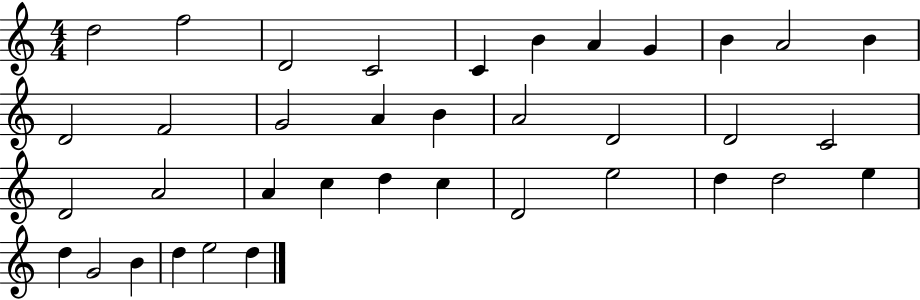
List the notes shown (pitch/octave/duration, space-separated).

D5/h F5/h D4/h C4/h C4/q B4/q A4/q G4/q B4/q A4/h B4/q D4/h F4/h G4/h A4/q B4/q A4/h D4/h D4/h C4/h D4/h A4/h A4/q C5/q D5/q C5/q D4/h E5/h D5/q D5/h E5/q D5/q G4/h B4/q D5/q E5/h D5/q